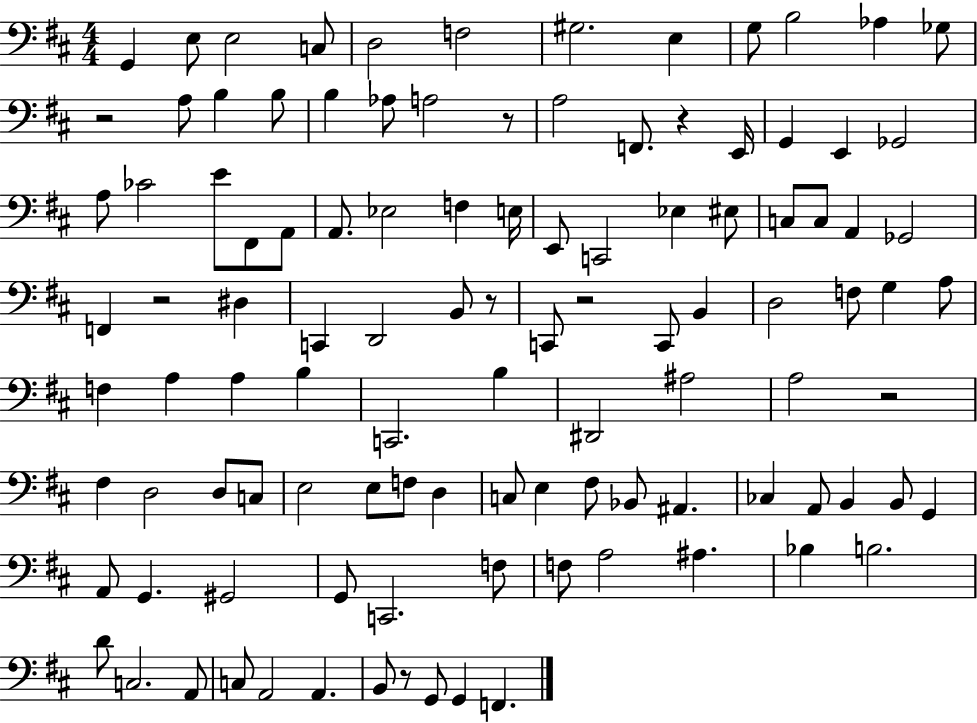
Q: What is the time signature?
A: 4/4